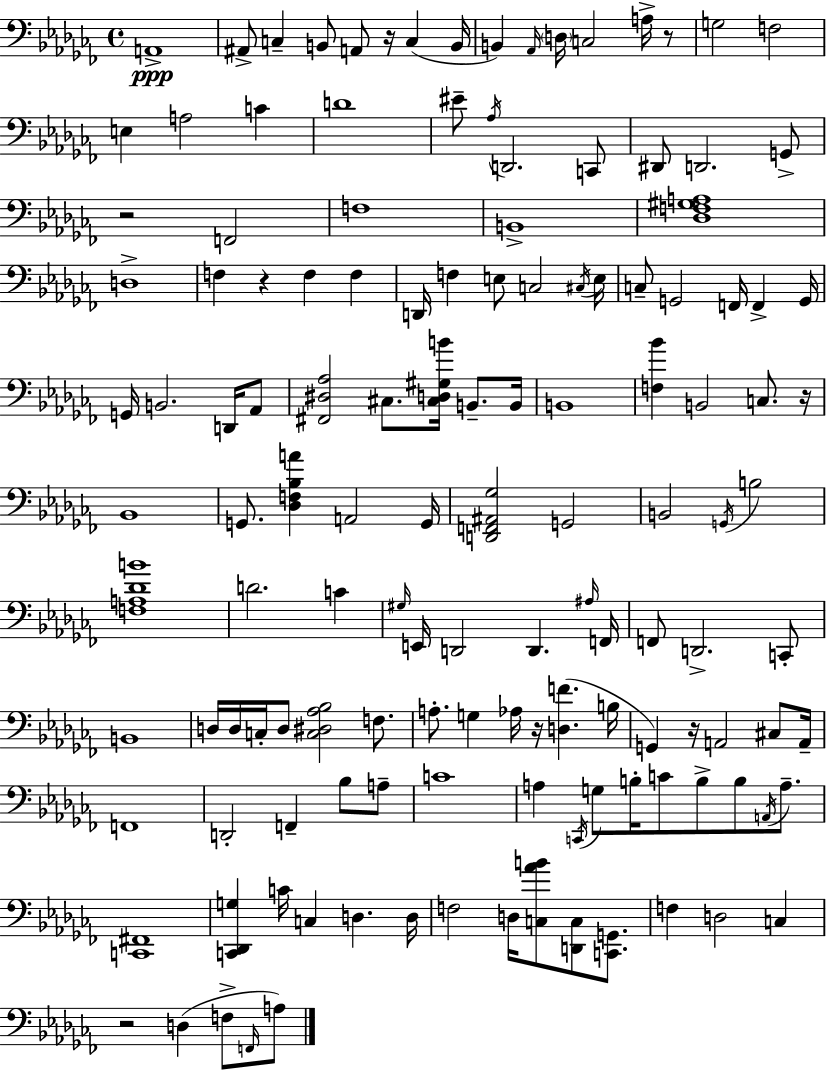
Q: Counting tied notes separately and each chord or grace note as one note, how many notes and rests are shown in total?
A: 136